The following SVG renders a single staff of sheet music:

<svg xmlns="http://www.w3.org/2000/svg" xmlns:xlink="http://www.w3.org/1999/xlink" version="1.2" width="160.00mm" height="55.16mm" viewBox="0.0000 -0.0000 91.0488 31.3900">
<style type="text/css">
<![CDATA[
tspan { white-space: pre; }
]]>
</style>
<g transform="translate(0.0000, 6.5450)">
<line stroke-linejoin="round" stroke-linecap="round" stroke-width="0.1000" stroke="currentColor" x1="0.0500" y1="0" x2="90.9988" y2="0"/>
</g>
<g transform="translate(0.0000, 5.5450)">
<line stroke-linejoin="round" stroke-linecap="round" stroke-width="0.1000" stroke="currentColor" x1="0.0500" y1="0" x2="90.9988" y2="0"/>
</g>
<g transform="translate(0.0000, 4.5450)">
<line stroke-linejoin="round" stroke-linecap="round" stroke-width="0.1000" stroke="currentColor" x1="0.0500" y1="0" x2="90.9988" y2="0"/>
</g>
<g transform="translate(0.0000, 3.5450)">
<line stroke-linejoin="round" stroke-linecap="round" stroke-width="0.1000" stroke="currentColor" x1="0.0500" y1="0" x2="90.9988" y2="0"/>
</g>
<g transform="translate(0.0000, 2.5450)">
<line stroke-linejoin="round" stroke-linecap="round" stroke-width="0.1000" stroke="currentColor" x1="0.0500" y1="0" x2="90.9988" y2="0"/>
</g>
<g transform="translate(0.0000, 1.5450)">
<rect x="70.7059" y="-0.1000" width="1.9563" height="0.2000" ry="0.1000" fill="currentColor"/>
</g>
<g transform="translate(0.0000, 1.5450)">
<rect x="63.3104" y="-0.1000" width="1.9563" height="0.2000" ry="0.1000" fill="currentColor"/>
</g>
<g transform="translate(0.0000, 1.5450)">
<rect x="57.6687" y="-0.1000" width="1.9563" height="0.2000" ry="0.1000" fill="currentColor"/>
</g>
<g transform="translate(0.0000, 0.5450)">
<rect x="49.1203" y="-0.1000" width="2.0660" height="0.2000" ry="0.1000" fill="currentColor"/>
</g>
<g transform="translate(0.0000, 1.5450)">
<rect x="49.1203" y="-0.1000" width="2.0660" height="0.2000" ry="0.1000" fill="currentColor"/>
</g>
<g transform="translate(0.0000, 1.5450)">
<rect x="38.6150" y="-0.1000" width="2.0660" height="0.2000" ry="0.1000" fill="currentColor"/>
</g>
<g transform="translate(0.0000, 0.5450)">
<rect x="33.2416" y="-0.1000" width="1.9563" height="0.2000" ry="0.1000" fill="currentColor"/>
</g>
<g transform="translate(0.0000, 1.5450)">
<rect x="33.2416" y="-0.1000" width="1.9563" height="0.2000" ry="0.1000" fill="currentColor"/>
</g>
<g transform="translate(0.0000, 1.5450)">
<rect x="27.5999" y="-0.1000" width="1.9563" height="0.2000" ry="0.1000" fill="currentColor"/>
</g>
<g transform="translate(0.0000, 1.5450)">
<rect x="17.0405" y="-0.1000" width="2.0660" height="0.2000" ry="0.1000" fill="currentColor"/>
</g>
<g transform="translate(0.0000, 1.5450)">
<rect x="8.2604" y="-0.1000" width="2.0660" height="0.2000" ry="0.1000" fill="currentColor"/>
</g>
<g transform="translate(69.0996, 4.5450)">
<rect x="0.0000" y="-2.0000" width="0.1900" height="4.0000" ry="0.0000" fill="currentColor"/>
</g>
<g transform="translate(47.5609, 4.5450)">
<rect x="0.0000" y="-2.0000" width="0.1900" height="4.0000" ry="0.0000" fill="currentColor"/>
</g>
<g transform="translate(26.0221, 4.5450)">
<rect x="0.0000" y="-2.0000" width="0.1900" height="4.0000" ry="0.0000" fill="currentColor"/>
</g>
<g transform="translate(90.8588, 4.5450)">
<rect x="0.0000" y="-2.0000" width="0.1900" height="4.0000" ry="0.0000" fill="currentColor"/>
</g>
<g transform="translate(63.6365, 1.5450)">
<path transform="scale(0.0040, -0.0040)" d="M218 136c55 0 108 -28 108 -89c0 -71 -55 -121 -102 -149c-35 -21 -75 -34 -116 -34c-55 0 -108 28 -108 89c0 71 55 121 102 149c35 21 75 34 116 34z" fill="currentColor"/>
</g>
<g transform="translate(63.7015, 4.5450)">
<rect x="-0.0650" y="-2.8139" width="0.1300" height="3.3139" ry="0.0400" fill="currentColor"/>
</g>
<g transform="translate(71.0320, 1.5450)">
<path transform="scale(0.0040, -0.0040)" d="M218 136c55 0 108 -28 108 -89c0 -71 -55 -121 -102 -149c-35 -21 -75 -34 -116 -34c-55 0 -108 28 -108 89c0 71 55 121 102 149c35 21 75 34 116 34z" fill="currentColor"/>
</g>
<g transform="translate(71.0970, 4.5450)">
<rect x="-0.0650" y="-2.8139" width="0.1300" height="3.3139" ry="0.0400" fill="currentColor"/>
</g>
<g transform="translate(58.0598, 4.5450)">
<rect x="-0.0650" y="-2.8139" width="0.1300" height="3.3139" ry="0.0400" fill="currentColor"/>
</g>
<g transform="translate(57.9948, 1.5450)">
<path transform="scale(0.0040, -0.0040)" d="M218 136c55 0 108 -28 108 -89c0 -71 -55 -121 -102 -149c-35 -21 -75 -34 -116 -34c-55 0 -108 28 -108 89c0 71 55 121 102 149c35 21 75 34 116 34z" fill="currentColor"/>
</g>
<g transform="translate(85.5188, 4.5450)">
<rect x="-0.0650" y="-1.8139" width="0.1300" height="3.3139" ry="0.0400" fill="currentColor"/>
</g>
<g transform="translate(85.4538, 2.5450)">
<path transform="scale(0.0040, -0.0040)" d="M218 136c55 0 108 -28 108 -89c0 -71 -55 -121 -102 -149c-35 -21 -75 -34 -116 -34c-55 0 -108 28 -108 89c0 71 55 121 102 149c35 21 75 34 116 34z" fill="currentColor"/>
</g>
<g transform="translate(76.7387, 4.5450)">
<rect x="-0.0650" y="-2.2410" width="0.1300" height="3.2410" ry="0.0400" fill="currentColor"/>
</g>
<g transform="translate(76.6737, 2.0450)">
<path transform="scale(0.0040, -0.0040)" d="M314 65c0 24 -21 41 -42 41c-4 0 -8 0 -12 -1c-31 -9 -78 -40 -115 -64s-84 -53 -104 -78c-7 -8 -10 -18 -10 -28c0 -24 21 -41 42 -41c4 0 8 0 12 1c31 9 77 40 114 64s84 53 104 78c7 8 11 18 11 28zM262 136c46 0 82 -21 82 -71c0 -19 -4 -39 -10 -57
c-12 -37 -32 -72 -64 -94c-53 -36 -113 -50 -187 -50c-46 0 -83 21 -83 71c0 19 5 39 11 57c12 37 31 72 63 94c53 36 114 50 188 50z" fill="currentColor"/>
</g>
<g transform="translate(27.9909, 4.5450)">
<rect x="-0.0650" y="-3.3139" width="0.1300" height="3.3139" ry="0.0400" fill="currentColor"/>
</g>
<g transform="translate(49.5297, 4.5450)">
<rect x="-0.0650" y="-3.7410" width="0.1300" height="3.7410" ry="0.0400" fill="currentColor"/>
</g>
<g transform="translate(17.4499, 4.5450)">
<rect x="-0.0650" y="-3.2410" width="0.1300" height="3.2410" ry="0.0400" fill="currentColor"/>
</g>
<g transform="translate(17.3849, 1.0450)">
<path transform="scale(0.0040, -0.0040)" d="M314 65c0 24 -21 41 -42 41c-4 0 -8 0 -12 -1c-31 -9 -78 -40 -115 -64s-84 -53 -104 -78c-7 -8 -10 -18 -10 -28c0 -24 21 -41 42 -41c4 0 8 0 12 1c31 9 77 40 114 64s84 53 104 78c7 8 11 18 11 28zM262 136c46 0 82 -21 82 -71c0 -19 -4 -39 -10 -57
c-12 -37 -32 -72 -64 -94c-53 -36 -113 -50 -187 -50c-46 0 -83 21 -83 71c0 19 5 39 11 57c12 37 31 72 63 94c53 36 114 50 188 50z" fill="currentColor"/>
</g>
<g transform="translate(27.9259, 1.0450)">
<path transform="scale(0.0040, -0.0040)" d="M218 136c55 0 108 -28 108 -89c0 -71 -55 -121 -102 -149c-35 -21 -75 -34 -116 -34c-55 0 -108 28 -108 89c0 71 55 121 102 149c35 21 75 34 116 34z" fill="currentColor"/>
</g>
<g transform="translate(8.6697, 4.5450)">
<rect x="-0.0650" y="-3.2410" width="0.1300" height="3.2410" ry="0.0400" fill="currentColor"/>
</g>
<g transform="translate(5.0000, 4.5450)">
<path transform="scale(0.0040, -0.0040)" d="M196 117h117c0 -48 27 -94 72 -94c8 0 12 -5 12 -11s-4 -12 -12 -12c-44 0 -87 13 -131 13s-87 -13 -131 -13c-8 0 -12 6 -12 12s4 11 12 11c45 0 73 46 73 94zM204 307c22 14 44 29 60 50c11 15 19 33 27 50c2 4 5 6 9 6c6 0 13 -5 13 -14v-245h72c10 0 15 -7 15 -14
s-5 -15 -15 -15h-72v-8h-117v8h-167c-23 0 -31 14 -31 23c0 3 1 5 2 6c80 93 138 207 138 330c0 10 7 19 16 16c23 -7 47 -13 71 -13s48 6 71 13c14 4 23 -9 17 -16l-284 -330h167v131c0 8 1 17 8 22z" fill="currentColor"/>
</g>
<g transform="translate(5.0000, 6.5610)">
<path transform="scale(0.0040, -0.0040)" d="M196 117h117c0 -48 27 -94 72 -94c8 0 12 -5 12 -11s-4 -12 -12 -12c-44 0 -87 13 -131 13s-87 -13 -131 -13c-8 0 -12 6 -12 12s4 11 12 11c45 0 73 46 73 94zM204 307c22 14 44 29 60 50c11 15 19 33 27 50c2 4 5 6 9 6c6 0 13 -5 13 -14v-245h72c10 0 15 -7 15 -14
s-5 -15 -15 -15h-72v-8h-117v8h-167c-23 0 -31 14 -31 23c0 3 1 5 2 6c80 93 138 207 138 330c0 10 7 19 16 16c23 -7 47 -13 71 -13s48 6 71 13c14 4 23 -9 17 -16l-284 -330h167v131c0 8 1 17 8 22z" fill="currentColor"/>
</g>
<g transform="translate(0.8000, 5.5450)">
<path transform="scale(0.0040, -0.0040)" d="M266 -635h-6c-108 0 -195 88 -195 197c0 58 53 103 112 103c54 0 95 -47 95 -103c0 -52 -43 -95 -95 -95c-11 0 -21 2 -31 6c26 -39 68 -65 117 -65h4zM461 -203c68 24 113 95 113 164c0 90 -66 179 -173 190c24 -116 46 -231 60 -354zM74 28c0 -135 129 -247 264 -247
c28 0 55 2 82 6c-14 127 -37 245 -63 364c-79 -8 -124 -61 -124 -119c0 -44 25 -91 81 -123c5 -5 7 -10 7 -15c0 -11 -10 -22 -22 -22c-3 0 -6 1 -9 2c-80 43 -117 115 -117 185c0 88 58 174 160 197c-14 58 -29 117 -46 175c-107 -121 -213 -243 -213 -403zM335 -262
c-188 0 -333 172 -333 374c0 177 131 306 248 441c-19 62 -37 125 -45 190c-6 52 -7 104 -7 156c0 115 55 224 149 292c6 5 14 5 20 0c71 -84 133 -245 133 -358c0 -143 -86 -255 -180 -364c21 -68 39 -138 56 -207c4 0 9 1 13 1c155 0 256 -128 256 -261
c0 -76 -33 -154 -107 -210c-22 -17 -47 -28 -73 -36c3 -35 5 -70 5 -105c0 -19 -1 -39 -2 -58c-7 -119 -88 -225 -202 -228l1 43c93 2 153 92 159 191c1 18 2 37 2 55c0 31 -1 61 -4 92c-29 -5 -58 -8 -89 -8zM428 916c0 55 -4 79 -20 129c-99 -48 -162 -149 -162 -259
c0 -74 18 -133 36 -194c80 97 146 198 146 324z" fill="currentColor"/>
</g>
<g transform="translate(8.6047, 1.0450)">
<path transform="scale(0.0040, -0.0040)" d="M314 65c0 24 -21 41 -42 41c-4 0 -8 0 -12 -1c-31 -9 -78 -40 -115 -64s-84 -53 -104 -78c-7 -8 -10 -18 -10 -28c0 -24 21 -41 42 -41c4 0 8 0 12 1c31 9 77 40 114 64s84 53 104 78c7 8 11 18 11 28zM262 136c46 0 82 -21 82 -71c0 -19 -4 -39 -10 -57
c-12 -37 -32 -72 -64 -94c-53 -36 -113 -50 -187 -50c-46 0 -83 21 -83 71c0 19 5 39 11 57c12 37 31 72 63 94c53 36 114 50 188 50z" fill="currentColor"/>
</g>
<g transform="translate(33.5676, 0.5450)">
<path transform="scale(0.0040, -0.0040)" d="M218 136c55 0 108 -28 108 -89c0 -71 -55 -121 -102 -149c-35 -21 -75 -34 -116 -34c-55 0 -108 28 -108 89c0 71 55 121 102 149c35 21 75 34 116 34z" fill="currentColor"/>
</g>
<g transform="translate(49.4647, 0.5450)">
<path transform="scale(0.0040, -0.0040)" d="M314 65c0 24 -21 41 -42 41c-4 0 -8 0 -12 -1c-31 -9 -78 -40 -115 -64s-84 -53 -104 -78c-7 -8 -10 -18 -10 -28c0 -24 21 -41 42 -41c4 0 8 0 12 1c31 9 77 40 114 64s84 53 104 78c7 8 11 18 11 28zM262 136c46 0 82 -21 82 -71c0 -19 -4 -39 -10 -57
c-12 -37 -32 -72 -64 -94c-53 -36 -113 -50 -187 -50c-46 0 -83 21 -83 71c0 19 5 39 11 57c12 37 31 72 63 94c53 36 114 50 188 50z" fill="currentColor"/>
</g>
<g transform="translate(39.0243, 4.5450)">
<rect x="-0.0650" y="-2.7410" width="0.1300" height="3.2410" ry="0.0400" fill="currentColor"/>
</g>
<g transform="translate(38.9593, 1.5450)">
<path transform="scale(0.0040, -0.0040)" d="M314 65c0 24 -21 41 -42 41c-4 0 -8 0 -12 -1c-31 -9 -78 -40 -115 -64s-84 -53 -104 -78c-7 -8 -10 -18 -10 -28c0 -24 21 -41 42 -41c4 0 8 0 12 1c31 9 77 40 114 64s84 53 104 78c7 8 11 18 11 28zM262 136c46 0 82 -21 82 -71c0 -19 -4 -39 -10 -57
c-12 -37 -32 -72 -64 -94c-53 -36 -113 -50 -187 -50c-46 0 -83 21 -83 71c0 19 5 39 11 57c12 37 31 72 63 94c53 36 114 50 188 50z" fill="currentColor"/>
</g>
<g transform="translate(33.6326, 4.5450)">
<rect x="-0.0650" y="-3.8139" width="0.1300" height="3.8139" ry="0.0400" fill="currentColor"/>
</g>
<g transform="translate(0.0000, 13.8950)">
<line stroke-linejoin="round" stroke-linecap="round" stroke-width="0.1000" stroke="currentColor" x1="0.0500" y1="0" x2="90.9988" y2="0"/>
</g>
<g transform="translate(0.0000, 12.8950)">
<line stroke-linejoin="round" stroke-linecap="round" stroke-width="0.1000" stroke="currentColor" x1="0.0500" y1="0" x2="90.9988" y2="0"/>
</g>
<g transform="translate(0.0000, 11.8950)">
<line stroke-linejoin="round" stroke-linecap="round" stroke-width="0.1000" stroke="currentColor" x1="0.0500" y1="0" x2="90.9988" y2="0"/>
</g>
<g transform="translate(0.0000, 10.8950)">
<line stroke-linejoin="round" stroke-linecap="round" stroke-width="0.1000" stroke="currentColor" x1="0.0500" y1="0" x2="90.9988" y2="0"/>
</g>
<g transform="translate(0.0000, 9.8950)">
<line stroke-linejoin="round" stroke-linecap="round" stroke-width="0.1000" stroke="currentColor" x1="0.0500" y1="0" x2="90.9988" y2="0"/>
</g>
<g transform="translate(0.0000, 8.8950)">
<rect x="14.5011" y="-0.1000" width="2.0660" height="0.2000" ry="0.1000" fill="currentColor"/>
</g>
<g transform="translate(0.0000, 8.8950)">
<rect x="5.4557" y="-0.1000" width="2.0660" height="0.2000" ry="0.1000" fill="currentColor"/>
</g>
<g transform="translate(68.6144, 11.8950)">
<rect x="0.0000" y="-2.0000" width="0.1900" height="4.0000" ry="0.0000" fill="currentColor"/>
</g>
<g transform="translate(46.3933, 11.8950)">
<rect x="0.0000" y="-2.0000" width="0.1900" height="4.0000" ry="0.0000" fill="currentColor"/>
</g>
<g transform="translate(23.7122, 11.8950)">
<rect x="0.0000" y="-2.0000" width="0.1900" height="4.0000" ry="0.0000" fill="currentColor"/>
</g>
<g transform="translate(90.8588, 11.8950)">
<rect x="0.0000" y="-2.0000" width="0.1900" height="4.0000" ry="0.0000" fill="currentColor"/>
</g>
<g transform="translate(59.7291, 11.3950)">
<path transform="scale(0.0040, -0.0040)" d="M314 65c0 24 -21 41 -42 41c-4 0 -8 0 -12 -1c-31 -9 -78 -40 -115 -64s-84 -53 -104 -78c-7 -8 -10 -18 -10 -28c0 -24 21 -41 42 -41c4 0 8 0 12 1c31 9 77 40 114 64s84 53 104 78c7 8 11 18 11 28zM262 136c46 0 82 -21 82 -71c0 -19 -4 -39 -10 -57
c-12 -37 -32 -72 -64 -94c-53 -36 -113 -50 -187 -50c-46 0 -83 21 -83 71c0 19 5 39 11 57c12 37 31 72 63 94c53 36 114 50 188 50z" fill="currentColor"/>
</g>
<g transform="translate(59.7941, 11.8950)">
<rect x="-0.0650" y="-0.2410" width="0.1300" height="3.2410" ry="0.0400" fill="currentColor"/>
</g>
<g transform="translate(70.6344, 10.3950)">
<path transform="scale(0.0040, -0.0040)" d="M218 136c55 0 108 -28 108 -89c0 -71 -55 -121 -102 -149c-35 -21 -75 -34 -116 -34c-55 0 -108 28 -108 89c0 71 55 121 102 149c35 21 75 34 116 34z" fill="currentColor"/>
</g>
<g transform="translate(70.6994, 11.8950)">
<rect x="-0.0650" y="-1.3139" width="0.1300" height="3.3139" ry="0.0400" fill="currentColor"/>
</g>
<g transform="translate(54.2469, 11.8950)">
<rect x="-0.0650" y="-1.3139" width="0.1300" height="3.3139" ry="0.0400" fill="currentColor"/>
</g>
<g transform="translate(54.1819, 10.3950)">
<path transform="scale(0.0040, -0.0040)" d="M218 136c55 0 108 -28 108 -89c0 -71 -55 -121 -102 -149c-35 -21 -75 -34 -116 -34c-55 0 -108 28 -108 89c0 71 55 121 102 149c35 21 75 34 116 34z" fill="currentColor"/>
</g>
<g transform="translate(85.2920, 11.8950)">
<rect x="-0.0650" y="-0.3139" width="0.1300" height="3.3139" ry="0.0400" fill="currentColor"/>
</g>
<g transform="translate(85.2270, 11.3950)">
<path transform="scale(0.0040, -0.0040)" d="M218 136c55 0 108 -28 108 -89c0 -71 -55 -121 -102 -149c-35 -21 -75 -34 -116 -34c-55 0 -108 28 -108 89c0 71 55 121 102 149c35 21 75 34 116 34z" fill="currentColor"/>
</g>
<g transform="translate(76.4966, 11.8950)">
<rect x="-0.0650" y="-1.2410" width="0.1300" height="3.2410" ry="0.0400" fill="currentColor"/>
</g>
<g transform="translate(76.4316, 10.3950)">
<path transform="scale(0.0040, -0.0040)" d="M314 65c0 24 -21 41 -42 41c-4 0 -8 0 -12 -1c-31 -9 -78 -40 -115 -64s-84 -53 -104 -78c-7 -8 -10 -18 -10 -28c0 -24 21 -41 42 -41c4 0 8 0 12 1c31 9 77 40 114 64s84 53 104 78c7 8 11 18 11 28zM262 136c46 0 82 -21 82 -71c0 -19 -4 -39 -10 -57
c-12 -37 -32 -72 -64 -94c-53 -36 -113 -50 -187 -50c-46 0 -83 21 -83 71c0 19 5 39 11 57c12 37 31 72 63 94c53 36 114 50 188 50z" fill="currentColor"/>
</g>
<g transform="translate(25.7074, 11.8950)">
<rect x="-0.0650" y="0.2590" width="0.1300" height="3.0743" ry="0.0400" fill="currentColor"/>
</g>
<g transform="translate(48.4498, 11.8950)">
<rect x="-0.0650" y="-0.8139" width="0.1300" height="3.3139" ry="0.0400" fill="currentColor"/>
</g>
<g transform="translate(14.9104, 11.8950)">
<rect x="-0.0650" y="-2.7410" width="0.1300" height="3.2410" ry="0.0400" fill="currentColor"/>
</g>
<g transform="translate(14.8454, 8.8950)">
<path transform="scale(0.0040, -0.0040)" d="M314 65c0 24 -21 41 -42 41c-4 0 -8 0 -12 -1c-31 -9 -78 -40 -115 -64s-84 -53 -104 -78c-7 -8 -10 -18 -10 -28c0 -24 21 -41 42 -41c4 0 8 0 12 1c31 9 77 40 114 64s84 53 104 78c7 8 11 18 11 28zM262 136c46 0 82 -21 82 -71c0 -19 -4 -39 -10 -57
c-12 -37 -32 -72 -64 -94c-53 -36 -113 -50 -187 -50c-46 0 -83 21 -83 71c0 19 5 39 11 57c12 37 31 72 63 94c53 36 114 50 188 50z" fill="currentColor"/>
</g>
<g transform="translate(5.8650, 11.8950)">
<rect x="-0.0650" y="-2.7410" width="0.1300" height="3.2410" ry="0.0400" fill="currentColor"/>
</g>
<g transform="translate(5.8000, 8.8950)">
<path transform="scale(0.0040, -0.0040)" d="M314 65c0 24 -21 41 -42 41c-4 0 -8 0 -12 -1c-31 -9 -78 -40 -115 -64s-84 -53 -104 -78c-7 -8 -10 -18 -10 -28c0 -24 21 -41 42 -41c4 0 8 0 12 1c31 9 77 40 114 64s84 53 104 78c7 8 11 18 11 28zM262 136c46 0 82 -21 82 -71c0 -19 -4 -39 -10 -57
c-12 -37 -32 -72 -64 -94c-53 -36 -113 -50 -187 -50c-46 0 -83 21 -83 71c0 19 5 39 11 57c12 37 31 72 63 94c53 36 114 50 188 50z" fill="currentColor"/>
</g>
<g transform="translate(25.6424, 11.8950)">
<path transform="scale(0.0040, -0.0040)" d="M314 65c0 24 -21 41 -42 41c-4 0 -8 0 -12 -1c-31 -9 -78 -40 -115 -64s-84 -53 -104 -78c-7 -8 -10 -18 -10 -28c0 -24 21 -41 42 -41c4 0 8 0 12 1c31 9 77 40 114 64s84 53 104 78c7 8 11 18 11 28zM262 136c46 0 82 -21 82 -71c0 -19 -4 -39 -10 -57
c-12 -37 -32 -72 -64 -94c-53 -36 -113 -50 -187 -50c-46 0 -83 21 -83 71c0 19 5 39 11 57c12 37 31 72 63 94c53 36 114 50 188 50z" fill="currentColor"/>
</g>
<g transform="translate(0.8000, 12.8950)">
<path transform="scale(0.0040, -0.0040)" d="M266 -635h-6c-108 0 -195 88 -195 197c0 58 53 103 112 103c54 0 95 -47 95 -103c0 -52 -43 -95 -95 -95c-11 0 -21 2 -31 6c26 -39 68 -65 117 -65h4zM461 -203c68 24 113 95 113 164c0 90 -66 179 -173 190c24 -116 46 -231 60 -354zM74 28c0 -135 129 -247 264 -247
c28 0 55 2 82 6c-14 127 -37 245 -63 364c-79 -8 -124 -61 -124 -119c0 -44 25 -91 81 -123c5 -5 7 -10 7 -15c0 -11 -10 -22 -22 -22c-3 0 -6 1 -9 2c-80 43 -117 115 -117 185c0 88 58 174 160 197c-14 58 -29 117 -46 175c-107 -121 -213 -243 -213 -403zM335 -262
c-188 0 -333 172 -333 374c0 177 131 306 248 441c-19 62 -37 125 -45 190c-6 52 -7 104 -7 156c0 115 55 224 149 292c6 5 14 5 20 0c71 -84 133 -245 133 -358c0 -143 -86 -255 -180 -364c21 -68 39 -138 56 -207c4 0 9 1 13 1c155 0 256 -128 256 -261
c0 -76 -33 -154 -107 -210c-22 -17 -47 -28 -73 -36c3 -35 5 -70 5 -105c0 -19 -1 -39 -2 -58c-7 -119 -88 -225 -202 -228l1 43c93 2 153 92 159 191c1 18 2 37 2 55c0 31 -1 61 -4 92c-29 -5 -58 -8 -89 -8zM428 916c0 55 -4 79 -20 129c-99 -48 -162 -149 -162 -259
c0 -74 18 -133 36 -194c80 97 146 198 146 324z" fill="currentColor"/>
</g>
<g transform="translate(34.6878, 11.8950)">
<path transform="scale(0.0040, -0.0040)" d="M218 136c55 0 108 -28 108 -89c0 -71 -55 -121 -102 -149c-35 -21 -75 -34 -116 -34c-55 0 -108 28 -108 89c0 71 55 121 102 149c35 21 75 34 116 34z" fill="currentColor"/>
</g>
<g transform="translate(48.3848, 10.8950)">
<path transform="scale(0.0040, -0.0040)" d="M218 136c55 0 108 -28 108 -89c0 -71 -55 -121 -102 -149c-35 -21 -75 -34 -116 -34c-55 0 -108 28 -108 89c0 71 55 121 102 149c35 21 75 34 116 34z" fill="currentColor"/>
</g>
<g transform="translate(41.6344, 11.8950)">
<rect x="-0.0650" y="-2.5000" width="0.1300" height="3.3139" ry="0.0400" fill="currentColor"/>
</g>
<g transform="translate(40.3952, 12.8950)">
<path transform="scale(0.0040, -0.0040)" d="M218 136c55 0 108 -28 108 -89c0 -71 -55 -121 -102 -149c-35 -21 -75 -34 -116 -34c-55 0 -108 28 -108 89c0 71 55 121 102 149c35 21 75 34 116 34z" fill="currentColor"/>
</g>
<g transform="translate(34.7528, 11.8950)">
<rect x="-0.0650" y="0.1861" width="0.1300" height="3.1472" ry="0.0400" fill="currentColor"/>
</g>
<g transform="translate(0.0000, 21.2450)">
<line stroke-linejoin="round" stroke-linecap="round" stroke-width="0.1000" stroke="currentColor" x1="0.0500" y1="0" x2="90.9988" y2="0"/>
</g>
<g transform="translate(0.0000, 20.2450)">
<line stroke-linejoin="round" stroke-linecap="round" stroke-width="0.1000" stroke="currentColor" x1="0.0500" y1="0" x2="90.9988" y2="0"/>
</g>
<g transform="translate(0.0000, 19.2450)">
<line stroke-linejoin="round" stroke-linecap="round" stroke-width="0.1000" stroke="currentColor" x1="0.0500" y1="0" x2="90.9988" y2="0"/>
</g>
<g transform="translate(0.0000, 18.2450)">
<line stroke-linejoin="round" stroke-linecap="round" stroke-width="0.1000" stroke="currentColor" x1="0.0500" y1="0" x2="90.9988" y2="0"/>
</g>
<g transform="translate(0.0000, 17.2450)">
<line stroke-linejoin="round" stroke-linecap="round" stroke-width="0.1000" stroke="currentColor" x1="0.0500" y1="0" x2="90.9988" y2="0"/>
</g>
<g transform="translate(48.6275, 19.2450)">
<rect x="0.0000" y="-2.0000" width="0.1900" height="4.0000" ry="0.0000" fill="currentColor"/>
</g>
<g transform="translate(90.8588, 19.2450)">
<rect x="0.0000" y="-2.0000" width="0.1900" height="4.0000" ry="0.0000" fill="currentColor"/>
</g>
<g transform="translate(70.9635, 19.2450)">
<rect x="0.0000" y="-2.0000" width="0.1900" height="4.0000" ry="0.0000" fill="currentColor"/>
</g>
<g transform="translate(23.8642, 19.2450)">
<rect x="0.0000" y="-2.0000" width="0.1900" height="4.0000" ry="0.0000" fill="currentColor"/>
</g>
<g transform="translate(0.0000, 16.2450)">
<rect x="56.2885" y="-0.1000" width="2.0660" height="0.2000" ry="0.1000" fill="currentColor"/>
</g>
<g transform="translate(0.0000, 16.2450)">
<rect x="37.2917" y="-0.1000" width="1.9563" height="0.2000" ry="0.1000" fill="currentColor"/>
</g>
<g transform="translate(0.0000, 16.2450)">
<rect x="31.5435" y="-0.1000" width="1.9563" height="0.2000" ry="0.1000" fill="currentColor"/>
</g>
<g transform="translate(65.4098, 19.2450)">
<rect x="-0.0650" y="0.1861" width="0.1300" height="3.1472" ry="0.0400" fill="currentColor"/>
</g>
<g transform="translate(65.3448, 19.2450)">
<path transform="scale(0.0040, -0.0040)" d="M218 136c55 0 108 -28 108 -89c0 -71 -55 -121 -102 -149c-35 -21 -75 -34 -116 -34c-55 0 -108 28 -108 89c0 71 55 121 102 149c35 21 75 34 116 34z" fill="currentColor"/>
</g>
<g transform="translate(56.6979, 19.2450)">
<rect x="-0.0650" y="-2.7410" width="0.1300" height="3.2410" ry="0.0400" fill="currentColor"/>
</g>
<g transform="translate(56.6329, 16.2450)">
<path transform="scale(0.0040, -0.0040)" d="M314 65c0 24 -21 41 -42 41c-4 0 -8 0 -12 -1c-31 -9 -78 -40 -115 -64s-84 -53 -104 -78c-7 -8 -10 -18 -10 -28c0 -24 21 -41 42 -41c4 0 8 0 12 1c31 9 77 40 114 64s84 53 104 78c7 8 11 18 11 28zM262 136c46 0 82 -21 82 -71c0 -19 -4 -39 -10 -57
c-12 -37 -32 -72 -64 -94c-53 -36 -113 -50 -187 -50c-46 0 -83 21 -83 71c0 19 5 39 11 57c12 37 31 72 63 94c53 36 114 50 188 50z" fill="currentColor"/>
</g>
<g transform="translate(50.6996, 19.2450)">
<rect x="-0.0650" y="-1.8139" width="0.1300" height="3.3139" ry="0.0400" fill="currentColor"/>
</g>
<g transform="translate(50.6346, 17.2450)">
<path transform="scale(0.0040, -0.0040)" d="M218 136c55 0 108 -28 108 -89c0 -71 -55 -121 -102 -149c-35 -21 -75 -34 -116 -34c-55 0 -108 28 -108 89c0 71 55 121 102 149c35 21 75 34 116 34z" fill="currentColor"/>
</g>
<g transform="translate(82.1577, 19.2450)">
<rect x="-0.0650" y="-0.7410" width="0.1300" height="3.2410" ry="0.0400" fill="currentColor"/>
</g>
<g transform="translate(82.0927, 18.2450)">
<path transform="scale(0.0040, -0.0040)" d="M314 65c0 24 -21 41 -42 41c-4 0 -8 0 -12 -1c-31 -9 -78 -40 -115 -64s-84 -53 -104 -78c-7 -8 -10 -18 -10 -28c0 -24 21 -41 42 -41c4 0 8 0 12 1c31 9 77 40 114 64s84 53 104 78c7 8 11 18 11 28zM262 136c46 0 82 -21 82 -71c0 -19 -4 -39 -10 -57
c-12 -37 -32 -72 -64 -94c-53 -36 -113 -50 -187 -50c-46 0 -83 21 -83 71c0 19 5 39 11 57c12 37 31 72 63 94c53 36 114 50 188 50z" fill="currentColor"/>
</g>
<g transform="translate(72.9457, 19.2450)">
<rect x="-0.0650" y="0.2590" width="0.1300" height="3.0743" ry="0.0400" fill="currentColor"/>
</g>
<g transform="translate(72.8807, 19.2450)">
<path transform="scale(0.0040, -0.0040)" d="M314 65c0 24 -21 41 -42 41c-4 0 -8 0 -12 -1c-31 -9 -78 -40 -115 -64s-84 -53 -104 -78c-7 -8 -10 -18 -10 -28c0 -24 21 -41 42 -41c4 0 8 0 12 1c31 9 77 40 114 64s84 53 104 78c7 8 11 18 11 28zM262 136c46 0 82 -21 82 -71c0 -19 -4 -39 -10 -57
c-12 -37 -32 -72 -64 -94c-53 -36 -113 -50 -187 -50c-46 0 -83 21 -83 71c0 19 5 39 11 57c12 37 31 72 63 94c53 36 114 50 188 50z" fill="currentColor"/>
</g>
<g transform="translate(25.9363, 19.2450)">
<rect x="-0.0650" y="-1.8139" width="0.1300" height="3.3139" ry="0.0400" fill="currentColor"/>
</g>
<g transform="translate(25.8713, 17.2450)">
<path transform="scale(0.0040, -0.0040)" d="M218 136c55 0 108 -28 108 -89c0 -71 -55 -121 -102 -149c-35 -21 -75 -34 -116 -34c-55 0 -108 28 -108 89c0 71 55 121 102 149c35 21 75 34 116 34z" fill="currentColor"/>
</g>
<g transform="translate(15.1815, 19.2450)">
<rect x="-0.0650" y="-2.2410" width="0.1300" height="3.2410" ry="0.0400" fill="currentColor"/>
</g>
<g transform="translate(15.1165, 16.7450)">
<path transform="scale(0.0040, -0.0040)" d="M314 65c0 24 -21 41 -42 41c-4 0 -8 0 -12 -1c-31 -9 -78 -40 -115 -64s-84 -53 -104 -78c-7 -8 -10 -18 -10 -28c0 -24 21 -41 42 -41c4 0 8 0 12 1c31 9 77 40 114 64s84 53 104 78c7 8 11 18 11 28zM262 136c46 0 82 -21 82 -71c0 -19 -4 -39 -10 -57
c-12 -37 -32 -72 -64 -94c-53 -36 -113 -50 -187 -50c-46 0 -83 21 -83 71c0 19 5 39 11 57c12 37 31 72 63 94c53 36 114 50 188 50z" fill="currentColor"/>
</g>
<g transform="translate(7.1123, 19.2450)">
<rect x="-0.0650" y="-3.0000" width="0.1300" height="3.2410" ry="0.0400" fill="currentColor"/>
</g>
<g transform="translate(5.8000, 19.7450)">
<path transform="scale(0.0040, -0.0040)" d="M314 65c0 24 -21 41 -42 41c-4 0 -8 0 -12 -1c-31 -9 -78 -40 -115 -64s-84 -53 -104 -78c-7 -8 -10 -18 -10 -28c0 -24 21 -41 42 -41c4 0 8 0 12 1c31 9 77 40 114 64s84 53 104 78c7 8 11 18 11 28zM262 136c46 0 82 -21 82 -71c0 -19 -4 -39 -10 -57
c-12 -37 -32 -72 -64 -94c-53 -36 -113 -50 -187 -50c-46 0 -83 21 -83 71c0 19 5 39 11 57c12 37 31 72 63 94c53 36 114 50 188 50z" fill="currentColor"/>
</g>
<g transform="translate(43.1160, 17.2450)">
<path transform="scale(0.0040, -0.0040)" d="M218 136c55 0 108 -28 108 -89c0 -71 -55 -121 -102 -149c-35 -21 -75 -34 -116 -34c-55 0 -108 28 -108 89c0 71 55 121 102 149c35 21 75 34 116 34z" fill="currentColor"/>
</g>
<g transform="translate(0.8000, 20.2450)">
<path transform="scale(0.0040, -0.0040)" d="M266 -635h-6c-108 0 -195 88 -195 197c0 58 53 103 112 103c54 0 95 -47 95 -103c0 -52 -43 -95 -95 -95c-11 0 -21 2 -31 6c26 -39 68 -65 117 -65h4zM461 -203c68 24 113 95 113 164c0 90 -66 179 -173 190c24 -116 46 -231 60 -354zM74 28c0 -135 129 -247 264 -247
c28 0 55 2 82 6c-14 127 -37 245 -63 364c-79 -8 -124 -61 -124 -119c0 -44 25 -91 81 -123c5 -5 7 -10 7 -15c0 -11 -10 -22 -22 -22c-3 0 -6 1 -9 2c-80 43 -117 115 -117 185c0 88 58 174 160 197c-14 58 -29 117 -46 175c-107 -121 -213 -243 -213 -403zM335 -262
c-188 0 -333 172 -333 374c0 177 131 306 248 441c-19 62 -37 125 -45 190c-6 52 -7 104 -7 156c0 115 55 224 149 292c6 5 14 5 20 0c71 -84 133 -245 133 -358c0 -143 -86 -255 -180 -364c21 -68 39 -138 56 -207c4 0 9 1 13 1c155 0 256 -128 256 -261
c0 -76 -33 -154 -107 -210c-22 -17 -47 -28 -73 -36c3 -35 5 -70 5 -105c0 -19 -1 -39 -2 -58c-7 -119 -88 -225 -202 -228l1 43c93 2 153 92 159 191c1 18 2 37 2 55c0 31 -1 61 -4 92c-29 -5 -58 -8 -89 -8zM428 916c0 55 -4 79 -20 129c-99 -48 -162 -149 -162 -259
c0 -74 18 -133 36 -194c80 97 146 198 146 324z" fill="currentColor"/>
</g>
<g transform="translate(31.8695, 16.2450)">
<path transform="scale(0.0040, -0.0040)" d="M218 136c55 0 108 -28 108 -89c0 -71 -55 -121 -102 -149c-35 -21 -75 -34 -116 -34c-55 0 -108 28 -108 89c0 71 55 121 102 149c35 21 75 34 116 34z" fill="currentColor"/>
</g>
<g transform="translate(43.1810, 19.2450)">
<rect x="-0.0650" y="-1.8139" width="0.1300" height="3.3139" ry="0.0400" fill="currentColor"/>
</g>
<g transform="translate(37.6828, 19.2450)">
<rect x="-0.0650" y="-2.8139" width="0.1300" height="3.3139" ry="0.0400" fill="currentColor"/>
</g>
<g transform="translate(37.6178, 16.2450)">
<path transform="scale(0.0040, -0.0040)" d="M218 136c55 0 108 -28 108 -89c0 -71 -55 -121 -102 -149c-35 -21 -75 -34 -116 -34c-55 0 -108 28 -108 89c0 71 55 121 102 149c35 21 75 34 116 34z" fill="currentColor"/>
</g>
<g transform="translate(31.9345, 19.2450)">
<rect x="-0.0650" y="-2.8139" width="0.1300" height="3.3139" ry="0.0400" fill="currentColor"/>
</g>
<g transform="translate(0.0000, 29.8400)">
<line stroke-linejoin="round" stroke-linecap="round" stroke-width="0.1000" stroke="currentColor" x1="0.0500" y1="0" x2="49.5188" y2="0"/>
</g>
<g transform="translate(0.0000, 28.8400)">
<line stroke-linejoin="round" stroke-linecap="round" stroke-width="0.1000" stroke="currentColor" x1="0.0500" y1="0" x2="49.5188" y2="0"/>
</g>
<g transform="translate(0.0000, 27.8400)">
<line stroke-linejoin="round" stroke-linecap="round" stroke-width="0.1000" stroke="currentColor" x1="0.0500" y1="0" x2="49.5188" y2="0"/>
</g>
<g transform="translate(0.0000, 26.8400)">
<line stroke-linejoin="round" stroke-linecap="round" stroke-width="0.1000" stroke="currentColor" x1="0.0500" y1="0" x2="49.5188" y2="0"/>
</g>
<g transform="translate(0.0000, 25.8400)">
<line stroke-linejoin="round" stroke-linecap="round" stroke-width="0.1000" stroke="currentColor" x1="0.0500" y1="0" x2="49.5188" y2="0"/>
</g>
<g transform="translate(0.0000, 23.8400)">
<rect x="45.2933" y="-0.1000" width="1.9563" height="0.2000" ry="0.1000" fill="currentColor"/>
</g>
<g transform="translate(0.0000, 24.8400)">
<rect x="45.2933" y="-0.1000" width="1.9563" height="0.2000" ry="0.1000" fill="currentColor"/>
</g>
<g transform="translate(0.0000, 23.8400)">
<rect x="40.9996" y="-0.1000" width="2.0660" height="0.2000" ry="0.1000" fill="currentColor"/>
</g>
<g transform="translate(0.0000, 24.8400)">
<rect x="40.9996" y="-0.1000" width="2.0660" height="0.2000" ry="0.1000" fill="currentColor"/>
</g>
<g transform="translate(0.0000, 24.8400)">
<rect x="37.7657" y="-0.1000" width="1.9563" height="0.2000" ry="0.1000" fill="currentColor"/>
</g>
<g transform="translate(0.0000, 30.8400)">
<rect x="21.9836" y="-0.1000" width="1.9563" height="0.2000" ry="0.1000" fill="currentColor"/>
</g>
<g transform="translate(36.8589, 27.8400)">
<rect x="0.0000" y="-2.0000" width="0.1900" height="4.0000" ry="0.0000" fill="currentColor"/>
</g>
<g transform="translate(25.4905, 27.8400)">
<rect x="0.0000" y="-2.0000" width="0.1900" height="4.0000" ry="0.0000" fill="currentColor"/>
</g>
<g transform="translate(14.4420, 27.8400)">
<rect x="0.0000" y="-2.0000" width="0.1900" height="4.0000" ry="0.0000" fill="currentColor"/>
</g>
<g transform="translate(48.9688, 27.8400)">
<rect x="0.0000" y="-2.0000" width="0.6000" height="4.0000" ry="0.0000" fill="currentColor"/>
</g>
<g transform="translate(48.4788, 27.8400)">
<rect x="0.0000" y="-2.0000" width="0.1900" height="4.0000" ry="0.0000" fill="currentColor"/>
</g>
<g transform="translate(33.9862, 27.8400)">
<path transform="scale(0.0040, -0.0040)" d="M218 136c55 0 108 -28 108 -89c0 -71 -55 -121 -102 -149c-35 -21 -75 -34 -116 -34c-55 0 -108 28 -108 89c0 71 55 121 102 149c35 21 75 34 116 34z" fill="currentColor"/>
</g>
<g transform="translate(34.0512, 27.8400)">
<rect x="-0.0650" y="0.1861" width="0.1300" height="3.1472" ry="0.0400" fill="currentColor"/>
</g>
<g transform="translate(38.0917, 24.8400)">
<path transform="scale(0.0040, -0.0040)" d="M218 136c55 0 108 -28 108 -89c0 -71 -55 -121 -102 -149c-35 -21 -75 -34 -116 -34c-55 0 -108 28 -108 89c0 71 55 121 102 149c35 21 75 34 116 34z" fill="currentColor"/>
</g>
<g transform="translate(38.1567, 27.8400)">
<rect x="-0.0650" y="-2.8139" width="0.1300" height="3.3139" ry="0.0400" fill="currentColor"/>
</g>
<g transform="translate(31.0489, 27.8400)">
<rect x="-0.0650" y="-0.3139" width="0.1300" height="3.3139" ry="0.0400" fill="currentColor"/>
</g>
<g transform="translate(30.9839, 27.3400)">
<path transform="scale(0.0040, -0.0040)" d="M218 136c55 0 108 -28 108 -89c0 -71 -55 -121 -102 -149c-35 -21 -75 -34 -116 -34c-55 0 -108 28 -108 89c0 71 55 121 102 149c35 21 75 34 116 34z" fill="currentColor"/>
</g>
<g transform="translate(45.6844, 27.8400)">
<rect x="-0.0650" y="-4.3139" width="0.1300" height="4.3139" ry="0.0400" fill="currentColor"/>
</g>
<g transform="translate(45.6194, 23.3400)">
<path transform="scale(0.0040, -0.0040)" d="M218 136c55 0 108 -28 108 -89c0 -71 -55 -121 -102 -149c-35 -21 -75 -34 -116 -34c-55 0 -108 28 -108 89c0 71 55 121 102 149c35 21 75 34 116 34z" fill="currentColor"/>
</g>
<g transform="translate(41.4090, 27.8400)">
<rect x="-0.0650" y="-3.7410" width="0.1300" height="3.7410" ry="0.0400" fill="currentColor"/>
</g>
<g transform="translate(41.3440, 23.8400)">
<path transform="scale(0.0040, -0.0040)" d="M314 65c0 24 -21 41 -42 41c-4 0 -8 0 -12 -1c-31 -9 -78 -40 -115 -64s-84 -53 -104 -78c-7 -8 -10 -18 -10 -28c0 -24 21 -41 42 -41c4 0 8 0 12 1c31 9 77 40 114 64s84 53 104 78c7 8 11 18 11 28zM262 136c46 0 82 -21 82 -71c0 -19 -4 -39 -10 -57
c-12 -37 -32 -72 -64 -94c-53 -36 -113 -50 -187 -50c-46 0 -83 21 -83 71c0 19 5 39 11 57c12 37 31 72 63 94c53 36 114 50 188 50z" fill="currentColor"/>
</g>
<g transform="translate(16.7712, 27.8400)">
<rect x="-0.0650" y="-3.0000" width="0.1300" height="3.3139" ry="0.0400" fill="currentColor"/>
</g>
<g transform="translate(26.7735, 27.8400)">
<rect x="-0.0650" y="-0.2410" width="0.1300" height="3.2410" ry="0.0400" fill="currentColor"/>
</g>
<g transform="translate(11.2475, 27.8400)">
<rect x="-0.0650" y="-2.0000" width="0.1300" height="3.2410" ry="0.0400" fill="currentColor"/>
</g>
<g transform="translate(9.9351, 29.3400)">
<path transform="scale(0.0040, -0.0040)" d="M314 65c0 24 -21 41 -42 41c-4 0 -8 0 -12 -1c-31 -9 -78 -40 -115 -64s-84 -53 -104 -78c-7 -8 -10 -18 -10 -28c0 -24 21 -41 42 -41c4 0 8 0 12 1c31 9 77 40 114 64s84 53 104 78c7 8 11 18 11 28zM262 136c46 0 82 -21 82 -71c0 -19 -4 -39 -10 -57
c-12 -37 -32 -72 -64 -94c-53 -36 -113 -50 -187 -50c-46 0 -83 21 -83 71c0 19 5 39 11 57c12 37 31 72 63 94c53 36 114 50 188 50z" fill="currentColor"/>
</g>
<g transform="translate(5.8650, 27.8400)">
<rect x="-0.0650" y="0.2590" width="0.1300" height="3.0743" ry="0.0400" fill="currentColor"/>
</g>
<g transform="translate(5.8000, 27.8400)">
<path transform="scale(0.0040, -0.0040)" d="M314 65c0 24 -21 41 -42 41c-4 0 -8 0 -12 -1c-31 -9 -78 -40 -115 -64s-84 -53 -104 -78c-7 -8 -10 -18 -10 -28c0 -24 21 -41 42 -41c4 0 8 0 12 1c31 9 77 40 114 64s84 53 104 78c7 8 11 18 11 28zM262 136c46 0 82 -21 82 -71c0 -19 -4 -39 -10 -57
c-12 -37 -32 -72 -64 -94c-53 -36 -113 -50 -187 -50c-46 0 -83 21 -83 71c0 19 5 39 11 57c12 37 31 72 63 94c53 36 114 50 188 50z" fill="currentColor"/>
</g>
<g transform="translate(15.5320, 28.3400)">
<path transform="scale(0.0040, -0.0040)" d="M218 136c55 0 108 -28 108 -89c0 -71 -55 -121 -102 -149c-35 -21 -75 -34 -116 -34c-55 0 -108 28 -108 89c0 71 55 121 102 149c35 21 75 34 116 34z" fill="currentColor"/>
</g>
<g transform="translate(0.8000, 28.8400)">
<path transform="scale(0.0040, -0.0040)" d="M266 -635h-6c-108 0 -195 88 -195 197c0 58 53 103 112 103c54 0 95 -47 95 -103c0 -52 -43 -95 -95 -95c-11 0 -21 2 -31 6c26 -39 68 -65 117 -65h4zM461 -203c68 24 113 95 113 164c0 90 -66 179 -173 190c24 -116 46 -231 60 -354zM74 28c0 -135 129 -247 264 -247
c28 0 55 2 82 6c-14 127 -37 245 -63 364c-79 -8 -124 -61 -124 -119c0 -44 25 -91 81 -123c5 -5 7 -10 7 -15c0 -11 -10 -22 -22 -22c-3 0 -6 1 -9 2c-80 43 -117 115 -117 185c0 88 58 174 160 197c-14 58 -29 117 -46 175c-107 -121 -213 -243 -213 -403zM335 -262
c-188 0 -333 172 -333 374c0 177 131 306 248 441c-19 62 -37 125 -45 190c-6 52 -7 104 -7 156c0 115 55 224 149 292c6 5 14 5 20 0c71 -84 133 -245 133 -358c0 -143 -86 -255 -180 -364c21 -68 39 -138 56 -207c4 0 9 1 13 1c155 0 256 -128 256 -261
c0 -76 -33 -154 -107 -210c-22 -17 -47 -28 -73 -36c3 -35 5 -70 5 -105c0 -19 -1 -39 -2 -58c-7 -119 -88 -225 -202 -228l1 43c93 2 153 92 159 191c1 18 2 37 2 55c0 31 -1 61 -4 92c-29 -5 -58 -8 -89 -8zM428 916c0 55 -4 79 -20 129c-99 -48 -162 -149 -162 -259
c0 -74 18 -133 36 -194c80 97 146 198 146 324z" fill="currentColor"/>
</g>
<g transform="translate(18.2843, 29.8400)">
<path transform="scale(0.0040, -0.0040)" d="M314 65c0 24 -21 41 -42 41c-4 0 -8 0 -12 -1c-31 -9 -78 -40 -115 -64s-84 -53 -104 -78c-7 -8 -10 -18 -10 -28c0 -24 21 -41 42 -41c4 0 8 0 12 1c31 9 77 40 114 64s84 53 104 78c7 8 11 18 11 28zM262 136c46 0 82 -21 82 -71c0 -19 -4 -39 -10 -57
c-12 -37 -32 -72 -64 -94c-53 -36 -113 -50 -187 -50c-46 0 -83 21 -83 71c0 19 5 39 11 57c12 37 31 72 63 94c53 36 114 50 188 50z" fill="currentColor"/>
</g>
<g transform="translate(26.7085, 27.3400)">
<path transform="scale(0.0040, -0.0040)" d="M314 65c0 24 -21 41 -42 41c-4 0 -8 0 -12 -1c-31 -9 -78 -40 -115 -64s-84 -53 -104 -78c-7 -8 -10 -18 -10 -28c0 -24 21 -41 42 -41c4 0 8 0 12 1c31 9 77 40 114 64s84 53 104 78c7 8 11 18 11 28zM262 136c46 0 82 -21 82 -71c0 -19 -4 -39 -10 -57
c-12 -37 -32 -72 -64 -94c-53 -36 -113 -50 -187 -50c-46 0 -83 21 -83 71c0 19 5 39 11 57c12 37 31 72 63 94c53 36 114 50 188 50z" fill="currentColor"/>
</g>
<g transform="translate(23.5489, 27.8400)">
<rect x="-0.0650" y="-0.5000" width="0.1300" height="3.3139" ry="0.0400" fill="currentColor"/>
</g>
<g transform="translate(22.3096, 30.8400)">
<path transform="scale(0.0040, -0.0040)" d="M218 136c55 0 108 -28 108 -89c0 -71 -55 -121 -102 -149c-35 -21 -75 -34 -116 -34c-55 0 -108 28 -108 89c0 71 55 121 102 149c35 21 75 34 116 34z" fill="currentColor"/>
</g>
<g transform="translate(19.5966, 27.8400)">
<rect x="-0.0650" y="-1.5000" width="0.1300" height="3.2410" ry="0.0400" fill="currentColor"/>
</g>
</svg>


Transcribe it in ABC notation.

X:1
T:
M:4/4
L:1/8
K:C
b4 b4 | b2 c'2 a4 | c'4 a2 a2 | a2 g4 f2 |
a4 a4 | B4 B2 G2 | d2 e2 c4 | e2 e4 c2 |
A4 g4 | f2 a2 a2 f2 | f2 a4 B2 | B4 d4 |
B4 F4 | A2 E4 C2 | c4 c2 B2 | a2 c'4 d'2 |]